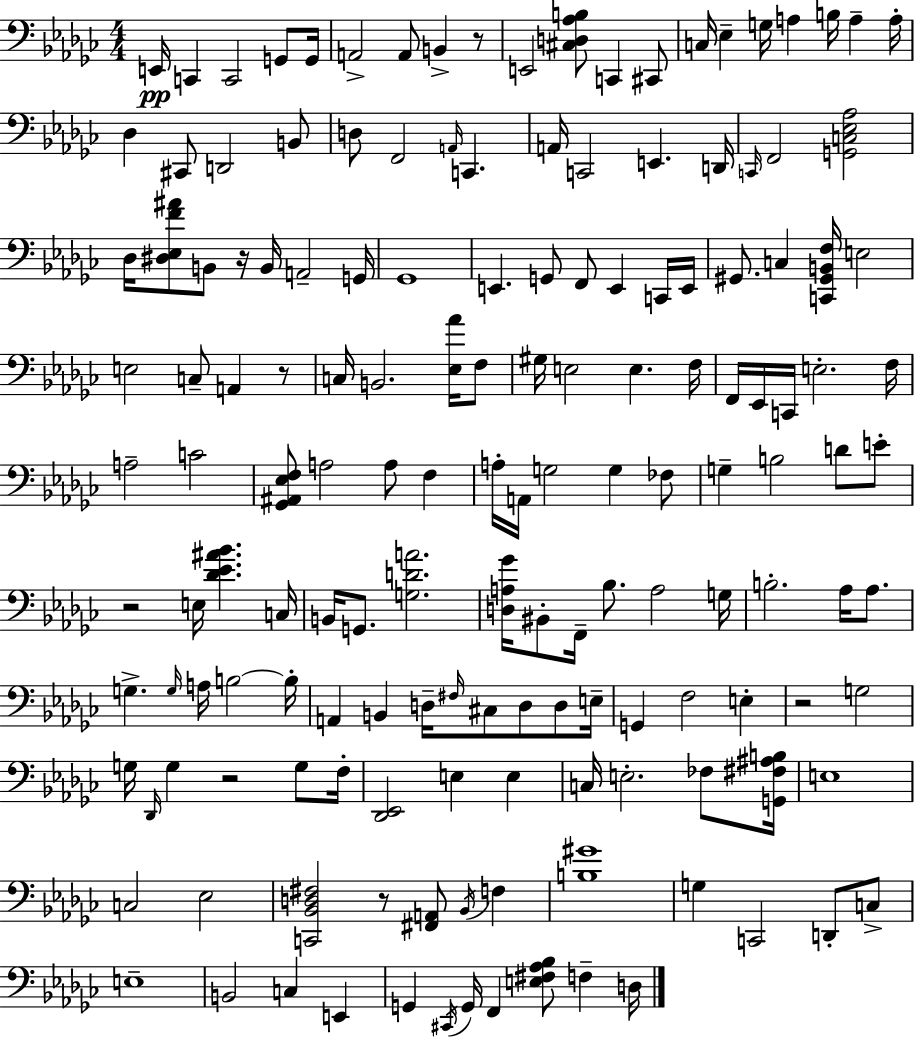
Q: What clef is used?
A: bass